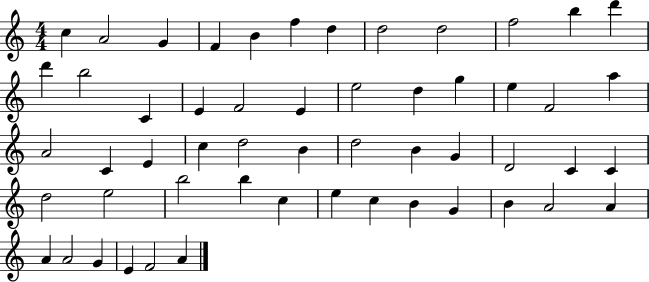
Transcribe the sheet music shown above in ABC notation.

X:1
T:
M:4/4
L:1/8
K:C
c2 A4 G2 | F2 B2 f2 d2 | d4 d4 | f4 b2 d'2 |
d'2 b4 C2 | E2 F4 E2 | e4 d2 g2 | e2 F4 a2 |
A4 C2 E2 | c2 d4 B2 | d4 B2 G2 | D4 C2 C2 |
d4 e4 | b4 b2 c2 | e2 c2 B2 G2 | B2 A4 A2 |
A2 A4 G2 | E2 F4 A2 |]